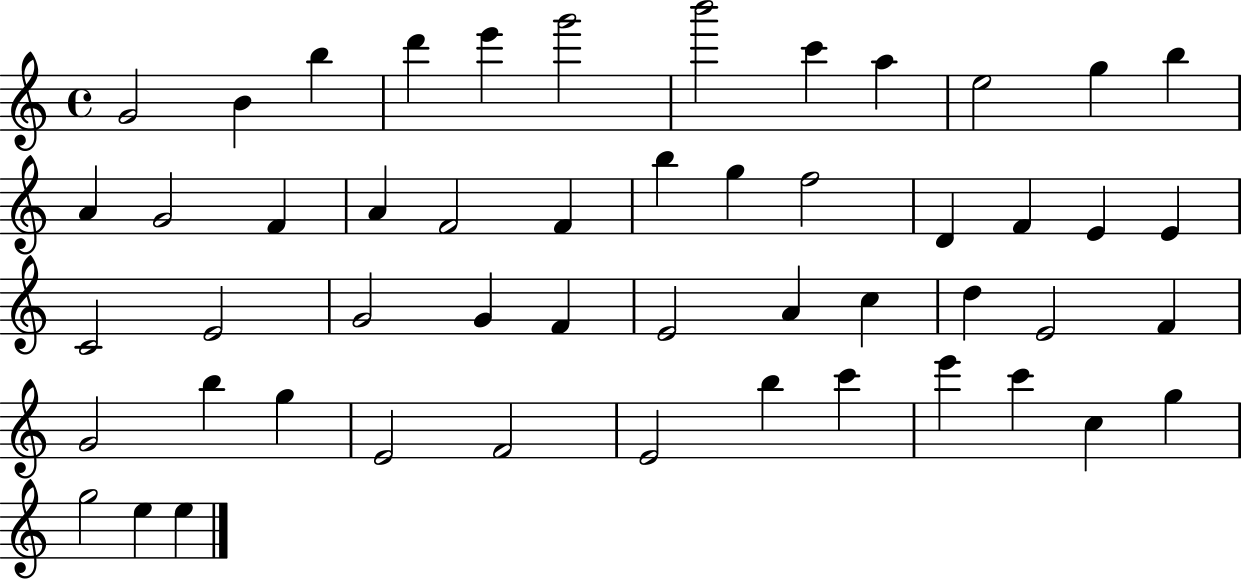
{
  \clef treble
  \time 4/4
  \defaultTimeSignature
  \key c \major
  g'2 b'4 b''4 | d'''4 e'''4 g'''2 | b'''2 c'''4 a''4 | e''2 g''4 b''4 | \break a'4 g'2 f'4 | a'4 f'2 f'4 | b''4 g''4 f''2 | d'4 f'4 e'4 e'4 | \break c'2 e'2 | g'2 g'4 f'4 | e'2 a'4 c''4 | d''4 e'2 f'4 | \break g'2 b''4 g''4 | e'2 f'2 | e'2 b''4 c'''4 | e'''4 c'''4 c''4 g''4 | \break g''2 e''4 e''4 | \bar "|."
}